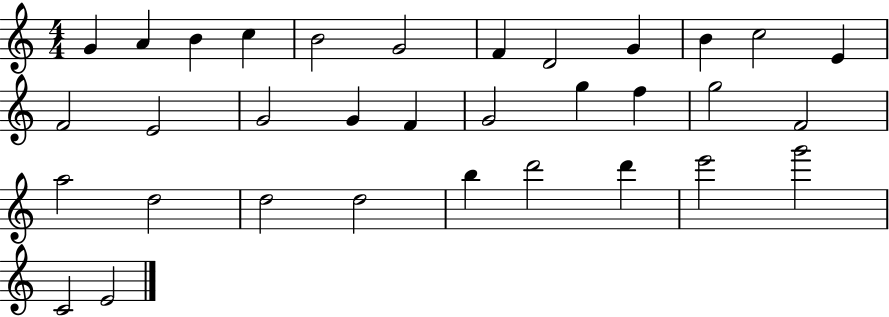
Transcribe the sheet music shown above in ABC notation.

X:1
T:
M:4/4
L:1/8
K:C
G2 A2 B2 c2 | B4 G4 | F2 D4 G2 | B2 c4 E2 |
F4 E4 | G4 G2 F2 | G4 g2 f2 | g4 F4 |
a4 d4 | d4 d4 | b2 d'4 d'2 | e'4 g'4 |
C4 E4 |]